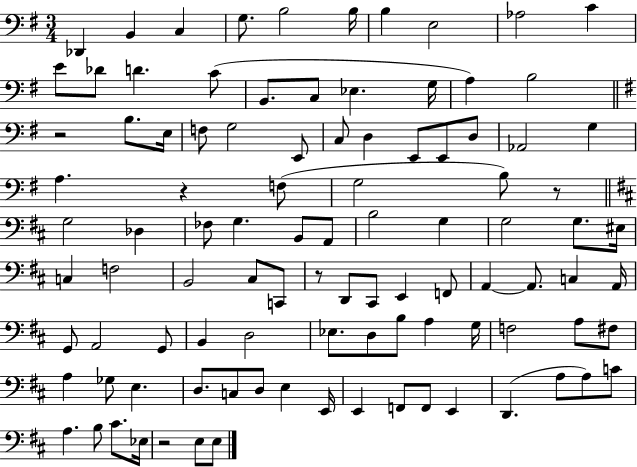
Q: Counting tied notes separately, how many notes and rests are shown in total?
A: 100